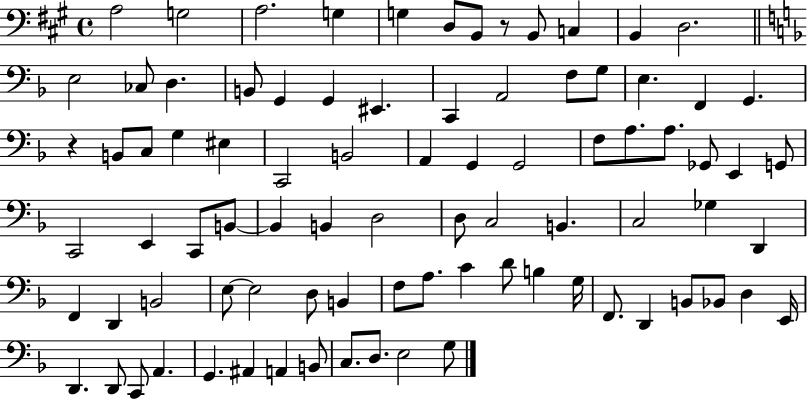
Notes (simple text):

A3/h G3/h A3/h. G3/q G3/q D3/e B2/e R/e B2/e C3/q B2/q D3/h. E3/h Cb3/e D3/q. B2/e G2/q G2/q E#2/q. C2/q A2/h F3/e G3/e E3/q. F2/q G2/q. R/q B2/e C3/e G3/q E#3/q C2/h B2/h A2/q G2/q G2/h F3/e A3/e. A3/e. Gb2/e E2/q G2/e C2/h E2/q C2/e B2/e B2/q B2/q D3/h D3/e C3/h B2/q. C3/h Gb3/q D2/q F2/q D2/q B2/h E3/e E3/h D3/e B2/q F3/e A3/e. C4/q D4/e B3/q G3/s F2/e. D2/q B2/e Bb2/e D3/q E2/s D2/q. D2/e C2/e A2/q. G2/q. A#2/q A2/q B2/e C3/e. D3/e. E3/h G3/e